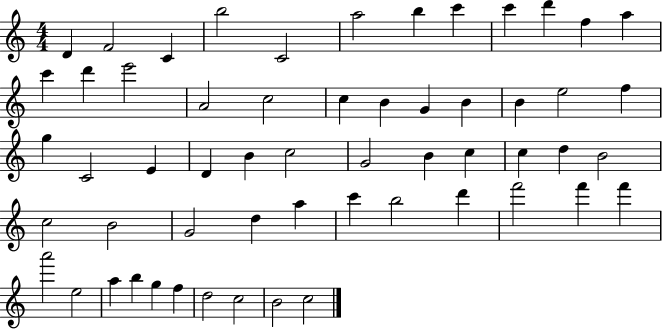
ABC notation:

X:1
T:
M:4/4
L:1/8
K:C
D2 F4 C2 | b4 C4 | a4 b2 c'2 | c'2 d'2 f2 a2 |
c'2 d'2 e'4 | A4 c4 | c2 B2 G2 B2 | B2 e4 f2 |
g2 C4 E2 | D2 B2 c4 | G4 B2 c2 | c2 d2 B4 |
c4 B4 | G4 d2 a2 | c'2 b4 d'2 | f'4 f'2 f'2 |
a'4 e4 | a2 b2 g2 f2 | d4 c4 | B4 c4 |]